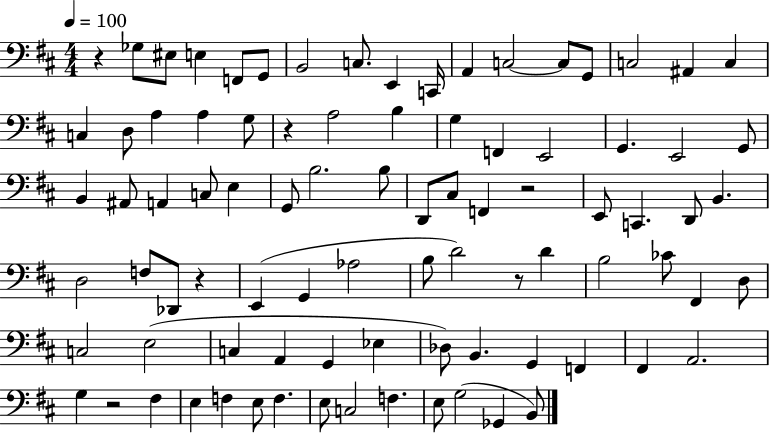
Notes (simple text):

R/q Gb3/e E#3/e E3/q F2/e G2/e B2/h C3/e. E2/q C2/s A2/q C3/h C3/e G2/e C3/h A#2/q C3/q C3/q D3/e A3/q A3/q G3/e R/q A3/h B3/q G3/q F2/q E2/h G2/q. E2/h G2/e B2/q A#2/e A2/q C3/e E3/q G2/e B3/h. B3/e D2/e C#3/e F2/q R/h E2/e C2/q. D2/e B2/q. D3/h F3/e Db2/e R/q E2/q G2/q Ab3/h B3/e D4/h R/e D4/q B3/h Cb4/e F#2/q D3/e C3/h E3/h C3/q A2/q G2/q Eb3/q Db3/e B2/q. G2/q F2/q F#2/q A2/h. G3/q R/h F#3/q E3/q F3/q E3/e F3/q. E3/e C3/h F3/q. E3/e G3/h Gb2/q B2/e